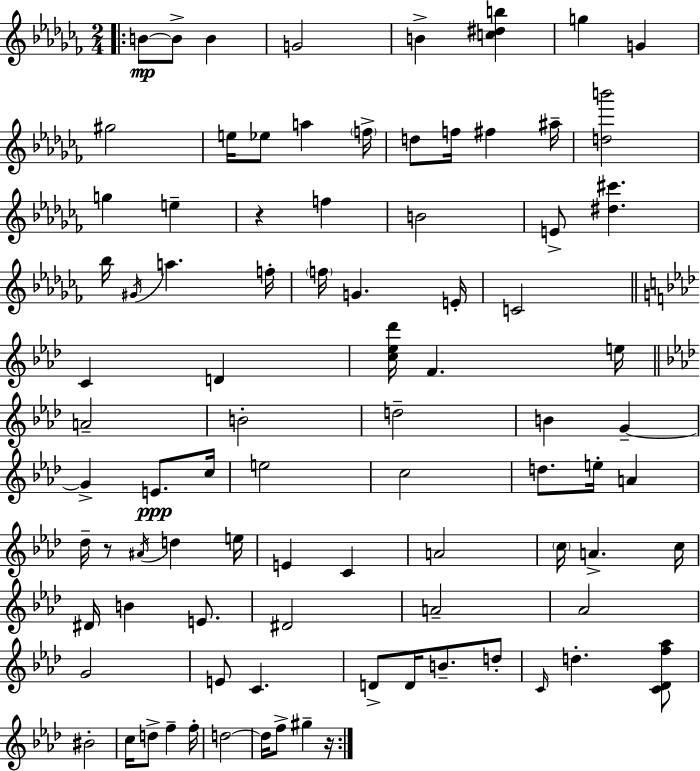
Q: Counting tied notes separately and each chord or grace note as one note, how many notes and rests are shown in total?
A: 88